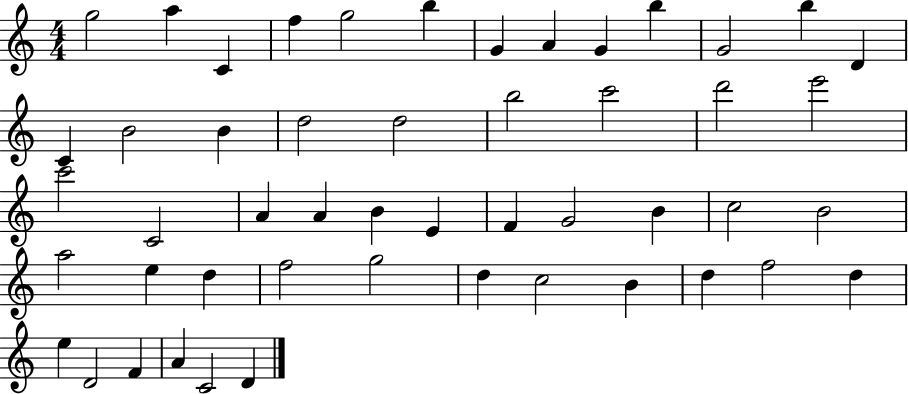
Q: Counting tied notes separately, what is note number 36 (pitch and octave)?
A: D5